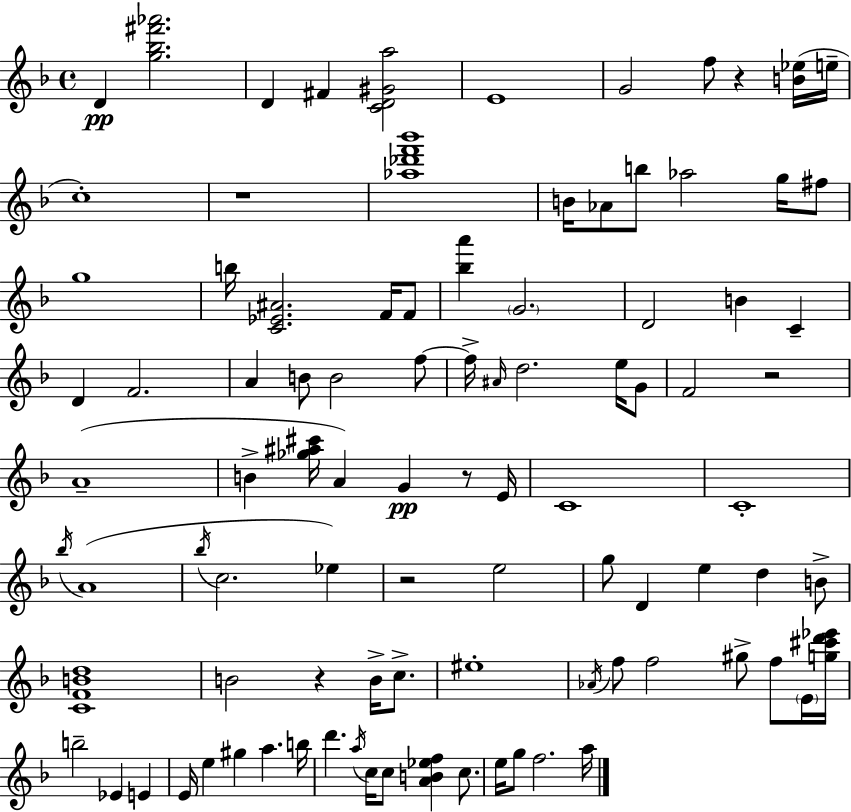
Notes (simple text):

D4/q [G5,Bb5,F#6,Ab6]/h. D4/q F#4/q [C4,D4,G#4,A5]/h E4/w G4/h F5/e R/q [B4,Eb5]/s E5/s C5/w R/w [Ab5,Db6,F6,Bb6]/w B4/s Ab4/e B5/e Ab5/h G5/s F#5/e G5/w B5/s [C4,Eb4,A#4]/h. F4/s F4/e [Bb5,A6]/q G4/h. D4/h B4/q C4/q D4/q F4/h. A4/q B4/e B4/h F5/e F5/s {A#4/s} D5/h. E5/s G4/e F4/h R/h A4/w B4/q [Gb5,A#5,C#6]/s A4/q G4/q R/e E4/s C4/w C4/w {Bb5/s} A4/w {Bb5/s} C5/h. Eb5/q R/h E5/h G5/e D4/q E5/q D5/q B4/e [C4,F4,B4,D5]/w B4/h R/q B4/s C5/e. E#5/w {Ab4/s} F5/e F5/h G#5/e F5/e E4/s [G5,C#6,D6,Eb6]/s B5/h Eb4/q E4/q E4/s E5/q G#5/q A5/q. B5/s D6/q. {A5/s} C5/s C5/e [A4,B4,Eb5,F5]/q C5/e. E5/s G5/e F5/h. A5/s